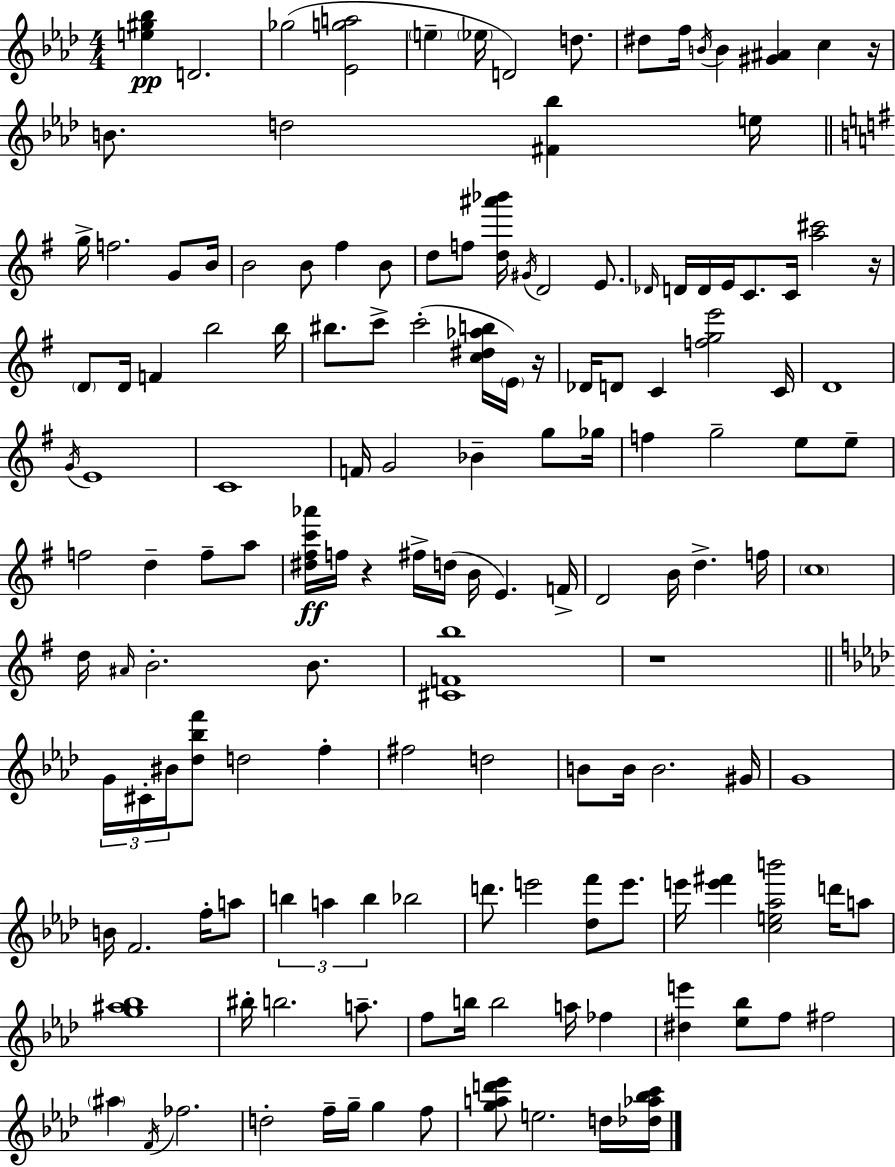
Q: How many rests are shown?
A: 5